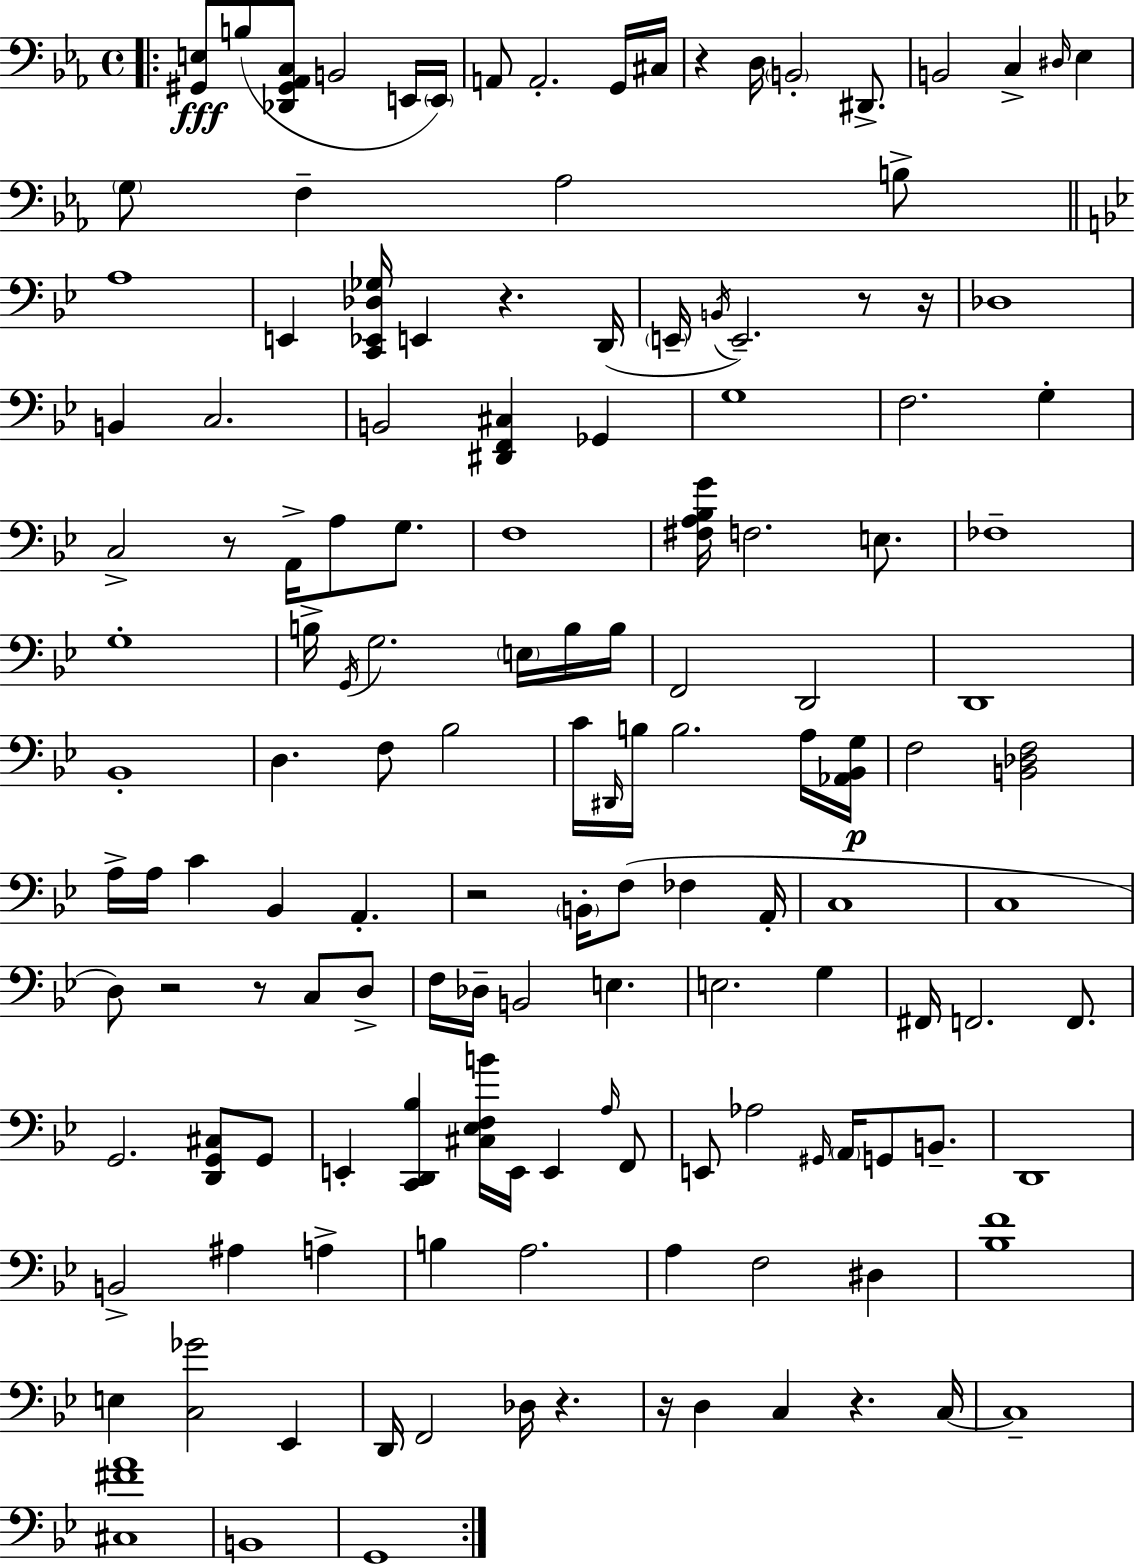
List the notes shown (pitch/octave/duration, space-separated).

[G#2,E3]/e B3/e [Db2,G#2,Ab2,C3]/e B2/h E2/s E2/s A2/e A2/h. G2/s C#3/s R/q D3/s B2/h D#2/e. B2/h C3/q {D#3/s} Eb3/q G3/e F3/q Ab3/h B3/e A3/w E2/q [C2,Eb2,Db3,Gb3]/s E2/q R/q. D2/s E2/s {B2/s} E2/h. R/e R/s Db3/w B2/q C3/h. B2/h [D#2,F2,C#3]/q Gb2/q G3/w F3/h. G3/q C3/h R/e A2/s A3/e G3/e. F3/w [F#3,A3,Bb3,G4]/s F3/h. E3/e. Fb3/w G3/w B3/s {G2/s} G3/h. E3/s B3/s B3/s F2/h D2/h D2/w Bb2/w D3/q. F3/e Bb3/h C4/s {D#2/s} B3/s B3/h. A3/s [Ab2,Bb2,G3]/s F3/h [B2,Db3,F3]/h A3/s A3/s C4/q Bb2/q A2/q. R/h B2/s F3/e Fb3/q A2/s C3/w C3/w D3/e R/h R/e C3/e D3/e F3/s Db3/s B2/h E3/q. E3/h. G3/q F#2/s F2/h. F2/e. G2/h. [D2,G2,C#3]/e G2/e E2/q [C2,D2,Bb3]/q [C#3,Eb3,F3,B4]/s E2/s E2/q {A3/s} F2/e E2/e Ab3/h {G#2/s} A2/s G2/e B2/e. D2/w B2/h A#3/q A3/q B3/q A3/h. A3/q F3/h D#3/q [Bb3,F4]/w E3/q [C3,Gb4]/h Eb2/q D2/s F2/h Db3/s R/q. R/s D3/q C3/q R/q. C3/s C3/w [C#3,F#4,A4]/w B2/w G2/w